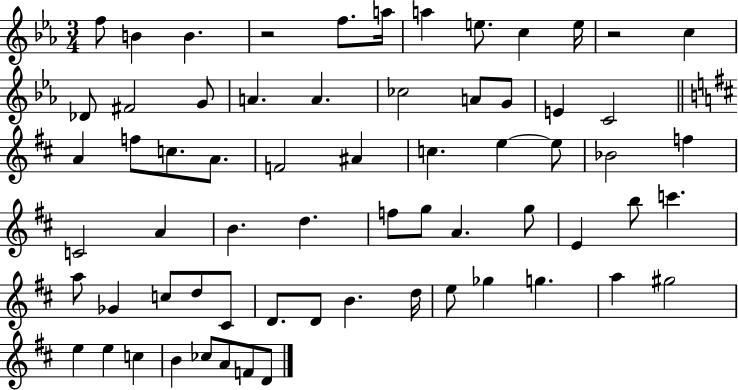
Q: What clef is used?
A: treble